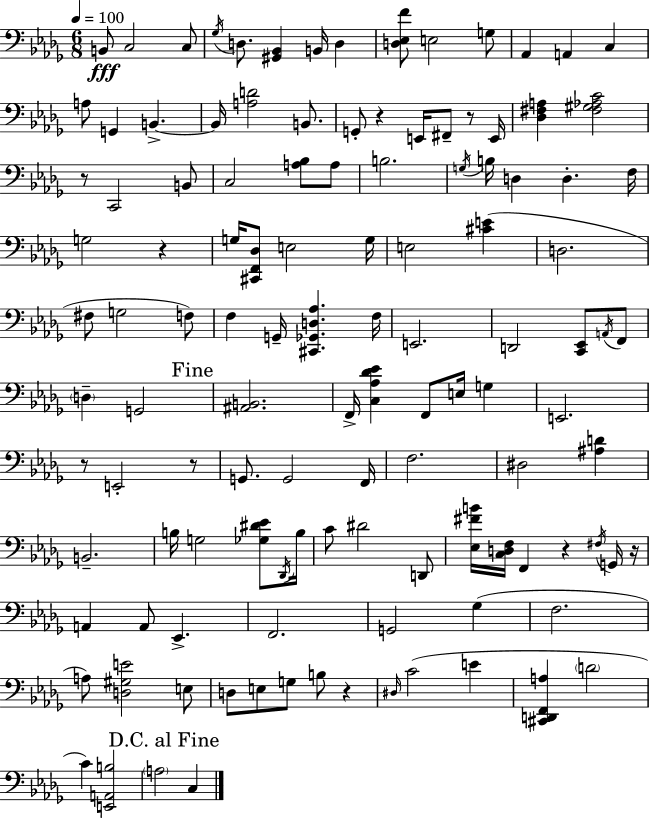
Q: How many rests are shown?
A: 9